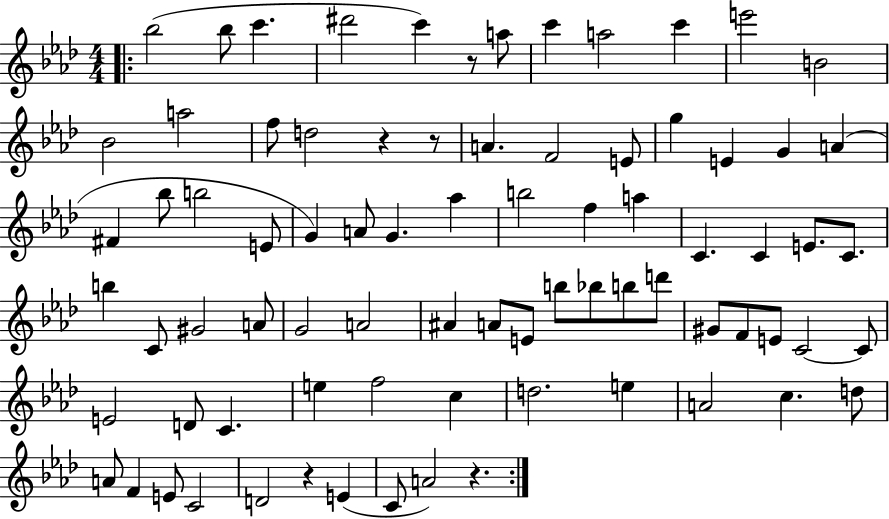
Bb5/h Bb5/e C6/q. D#6/h C6/q R/e A5/e C6/q A5/h C6/q E6/h B4/h Bb4/h A5/h F5/e D5/h R/q R/e A4/q. F4/h E4/e G5/q E4/q G4/q A4/q F#4/q Bb5/e B5/h E4/e G4/q A4/e G4/q. Ab5/q B5/h F5/q A5/q C4/q. C4/q E4/e. C4/e. B5/q C4/e G#4/h A4/e G4/h A4/h A#4/q A4/e E4/e B5/e Bb5/e B5/e D6/e G#4/e F4/e E4/e C4/h C4/e E4/h D4/e C4/q. E5/q F5/h C5/q D5/h. E5/q A4/h C5/q. D5/e A4/e F4/q E4/e C4/h D4/h R/q E4/q C4/e A4/h R/q.